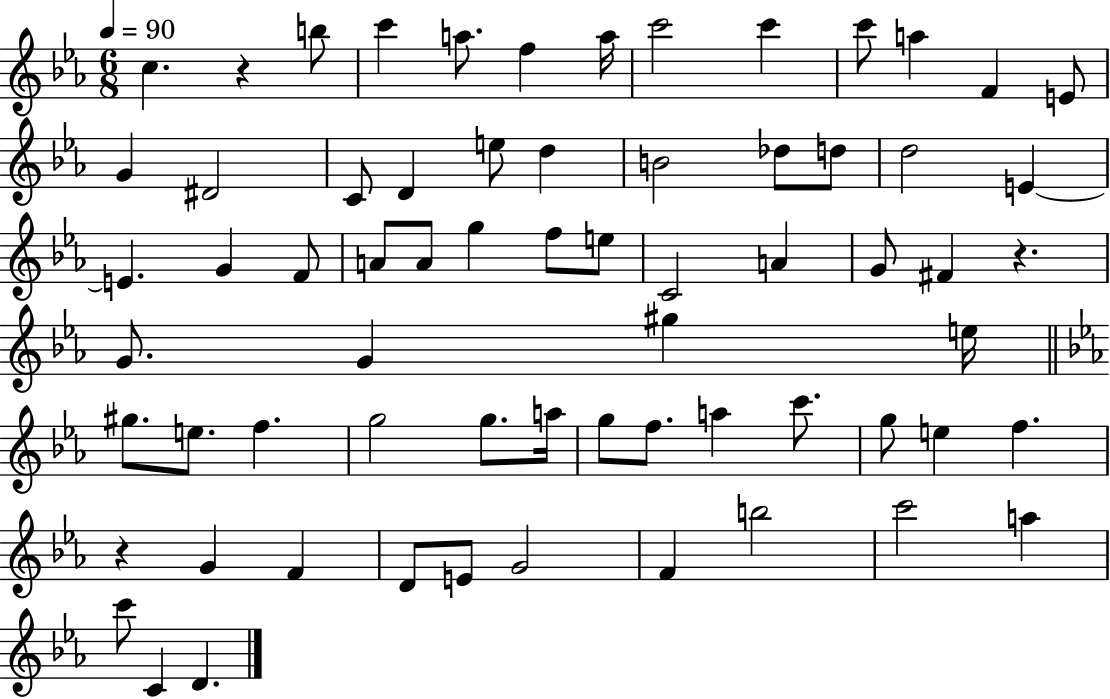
C5/q. R/q B5/e C6/q A5/e. F5/q A5/s C6/h C6/q C6/e A5/q F4/q E4/e G4/q D#4/h C4/e D4/q E5/e D5/q B4/h Db5/e D5/e D5/h E4/q E4/q. G4/q F4/e A4/e A4/e G5/q F5/e E5/e C4/h A4/q G4/e F#4/q R/q. G4/e. G4/q G#5/q E5/s G#5/e. E5/e. F5/q. G5/h G5/e. A5/s G5/e F5/e. A5/q C6/e. G5/e E5/q F5/q. R/q G4/q F4/q D4/e E4/e G4/h F4/q B5/h C6/h A5/q C6/e C4/q D4/q.